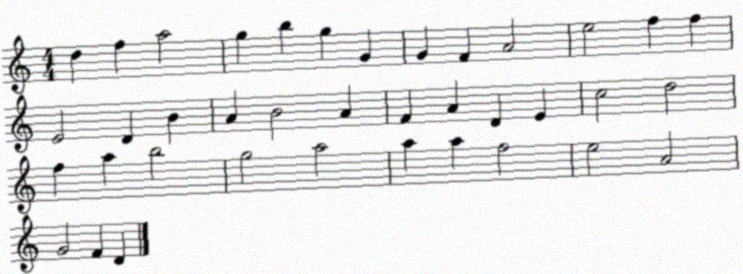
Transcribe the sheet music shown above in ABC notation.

X:1
T:
M:4/4
L:1/8
K:C
d2 f2 a4 | g2 b2 g2 G2 | G2 F2 A4 | e4 f2 f2 |
E4 D2 B2 | A2 B4 A2 | F2 A2 D2 E2 | c4 d4 |
f2 a2 b4 | g4 a4 | a2 a2 f4 | e4 A4 |
G4 F2 D2 |]